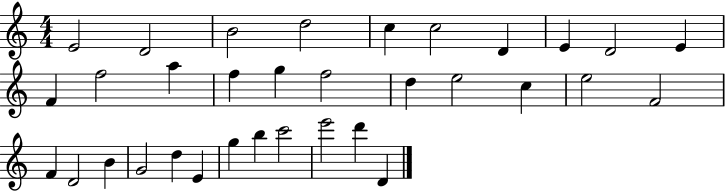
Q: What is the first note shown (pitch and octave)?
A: E4